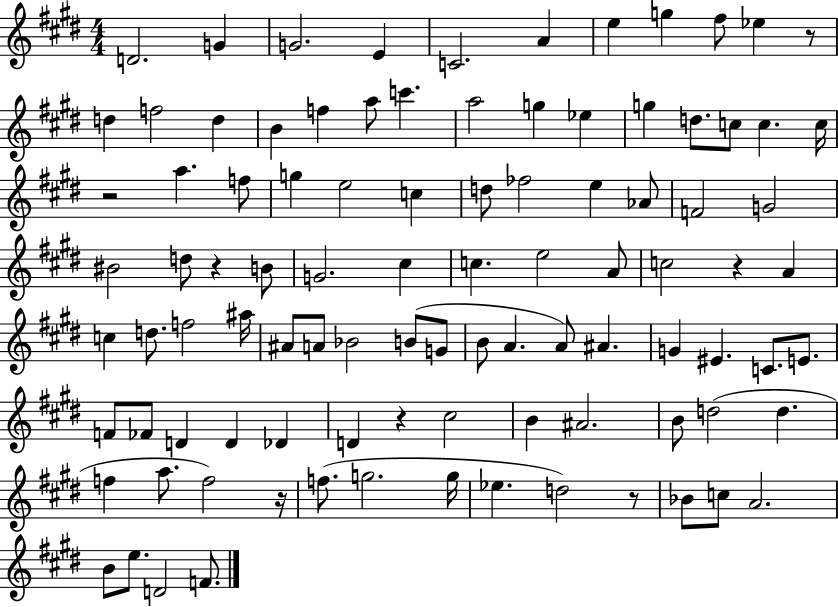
{
  \clef treble
  \numericTimeSignature
  \time 4/4
  \key e \major
  d'2. g'4 | g'2. e'4 | c'2. a'4 | e''4 g''4 fis''8 ees''4 r8 | \break d''4 f''2 d''4 | b'4 f''4 a''8 c'''4. | a''2 g''4 ees''4 | g''4 d''8. c''8 c''4. c''16 | \break r2 a''4. f''8 | g''4 e''2 c''4 | d''8 fes''2 e''4 aes'8 | f'2 g'2 | \break bis'2 d''8 r4 b'8 | g'2. cis''4 | c''4. e''2 a'8 | c''2 r4 a'4 | \break c''4 d''8. f''2 ais''16 | ais'8 a'8 bes'2 b'8( g'8 | b'8 a'4. a'8) ais'4. | g'4 eis'4. c'8. e'8. | \break f'8 fes'8 d'4 d'4 des'4 | d'4 r4 cis''2 | b'4 ais'2. | b'8 d''2( d''4. | \break f''4 a''8. f''2) r16 | f''8.( g''2. g''16 | ees''4. d''2) r8 | bes'8 c''8 a'2. | \break b'8 e''8. d'2 f'8. | \bar "|."
}